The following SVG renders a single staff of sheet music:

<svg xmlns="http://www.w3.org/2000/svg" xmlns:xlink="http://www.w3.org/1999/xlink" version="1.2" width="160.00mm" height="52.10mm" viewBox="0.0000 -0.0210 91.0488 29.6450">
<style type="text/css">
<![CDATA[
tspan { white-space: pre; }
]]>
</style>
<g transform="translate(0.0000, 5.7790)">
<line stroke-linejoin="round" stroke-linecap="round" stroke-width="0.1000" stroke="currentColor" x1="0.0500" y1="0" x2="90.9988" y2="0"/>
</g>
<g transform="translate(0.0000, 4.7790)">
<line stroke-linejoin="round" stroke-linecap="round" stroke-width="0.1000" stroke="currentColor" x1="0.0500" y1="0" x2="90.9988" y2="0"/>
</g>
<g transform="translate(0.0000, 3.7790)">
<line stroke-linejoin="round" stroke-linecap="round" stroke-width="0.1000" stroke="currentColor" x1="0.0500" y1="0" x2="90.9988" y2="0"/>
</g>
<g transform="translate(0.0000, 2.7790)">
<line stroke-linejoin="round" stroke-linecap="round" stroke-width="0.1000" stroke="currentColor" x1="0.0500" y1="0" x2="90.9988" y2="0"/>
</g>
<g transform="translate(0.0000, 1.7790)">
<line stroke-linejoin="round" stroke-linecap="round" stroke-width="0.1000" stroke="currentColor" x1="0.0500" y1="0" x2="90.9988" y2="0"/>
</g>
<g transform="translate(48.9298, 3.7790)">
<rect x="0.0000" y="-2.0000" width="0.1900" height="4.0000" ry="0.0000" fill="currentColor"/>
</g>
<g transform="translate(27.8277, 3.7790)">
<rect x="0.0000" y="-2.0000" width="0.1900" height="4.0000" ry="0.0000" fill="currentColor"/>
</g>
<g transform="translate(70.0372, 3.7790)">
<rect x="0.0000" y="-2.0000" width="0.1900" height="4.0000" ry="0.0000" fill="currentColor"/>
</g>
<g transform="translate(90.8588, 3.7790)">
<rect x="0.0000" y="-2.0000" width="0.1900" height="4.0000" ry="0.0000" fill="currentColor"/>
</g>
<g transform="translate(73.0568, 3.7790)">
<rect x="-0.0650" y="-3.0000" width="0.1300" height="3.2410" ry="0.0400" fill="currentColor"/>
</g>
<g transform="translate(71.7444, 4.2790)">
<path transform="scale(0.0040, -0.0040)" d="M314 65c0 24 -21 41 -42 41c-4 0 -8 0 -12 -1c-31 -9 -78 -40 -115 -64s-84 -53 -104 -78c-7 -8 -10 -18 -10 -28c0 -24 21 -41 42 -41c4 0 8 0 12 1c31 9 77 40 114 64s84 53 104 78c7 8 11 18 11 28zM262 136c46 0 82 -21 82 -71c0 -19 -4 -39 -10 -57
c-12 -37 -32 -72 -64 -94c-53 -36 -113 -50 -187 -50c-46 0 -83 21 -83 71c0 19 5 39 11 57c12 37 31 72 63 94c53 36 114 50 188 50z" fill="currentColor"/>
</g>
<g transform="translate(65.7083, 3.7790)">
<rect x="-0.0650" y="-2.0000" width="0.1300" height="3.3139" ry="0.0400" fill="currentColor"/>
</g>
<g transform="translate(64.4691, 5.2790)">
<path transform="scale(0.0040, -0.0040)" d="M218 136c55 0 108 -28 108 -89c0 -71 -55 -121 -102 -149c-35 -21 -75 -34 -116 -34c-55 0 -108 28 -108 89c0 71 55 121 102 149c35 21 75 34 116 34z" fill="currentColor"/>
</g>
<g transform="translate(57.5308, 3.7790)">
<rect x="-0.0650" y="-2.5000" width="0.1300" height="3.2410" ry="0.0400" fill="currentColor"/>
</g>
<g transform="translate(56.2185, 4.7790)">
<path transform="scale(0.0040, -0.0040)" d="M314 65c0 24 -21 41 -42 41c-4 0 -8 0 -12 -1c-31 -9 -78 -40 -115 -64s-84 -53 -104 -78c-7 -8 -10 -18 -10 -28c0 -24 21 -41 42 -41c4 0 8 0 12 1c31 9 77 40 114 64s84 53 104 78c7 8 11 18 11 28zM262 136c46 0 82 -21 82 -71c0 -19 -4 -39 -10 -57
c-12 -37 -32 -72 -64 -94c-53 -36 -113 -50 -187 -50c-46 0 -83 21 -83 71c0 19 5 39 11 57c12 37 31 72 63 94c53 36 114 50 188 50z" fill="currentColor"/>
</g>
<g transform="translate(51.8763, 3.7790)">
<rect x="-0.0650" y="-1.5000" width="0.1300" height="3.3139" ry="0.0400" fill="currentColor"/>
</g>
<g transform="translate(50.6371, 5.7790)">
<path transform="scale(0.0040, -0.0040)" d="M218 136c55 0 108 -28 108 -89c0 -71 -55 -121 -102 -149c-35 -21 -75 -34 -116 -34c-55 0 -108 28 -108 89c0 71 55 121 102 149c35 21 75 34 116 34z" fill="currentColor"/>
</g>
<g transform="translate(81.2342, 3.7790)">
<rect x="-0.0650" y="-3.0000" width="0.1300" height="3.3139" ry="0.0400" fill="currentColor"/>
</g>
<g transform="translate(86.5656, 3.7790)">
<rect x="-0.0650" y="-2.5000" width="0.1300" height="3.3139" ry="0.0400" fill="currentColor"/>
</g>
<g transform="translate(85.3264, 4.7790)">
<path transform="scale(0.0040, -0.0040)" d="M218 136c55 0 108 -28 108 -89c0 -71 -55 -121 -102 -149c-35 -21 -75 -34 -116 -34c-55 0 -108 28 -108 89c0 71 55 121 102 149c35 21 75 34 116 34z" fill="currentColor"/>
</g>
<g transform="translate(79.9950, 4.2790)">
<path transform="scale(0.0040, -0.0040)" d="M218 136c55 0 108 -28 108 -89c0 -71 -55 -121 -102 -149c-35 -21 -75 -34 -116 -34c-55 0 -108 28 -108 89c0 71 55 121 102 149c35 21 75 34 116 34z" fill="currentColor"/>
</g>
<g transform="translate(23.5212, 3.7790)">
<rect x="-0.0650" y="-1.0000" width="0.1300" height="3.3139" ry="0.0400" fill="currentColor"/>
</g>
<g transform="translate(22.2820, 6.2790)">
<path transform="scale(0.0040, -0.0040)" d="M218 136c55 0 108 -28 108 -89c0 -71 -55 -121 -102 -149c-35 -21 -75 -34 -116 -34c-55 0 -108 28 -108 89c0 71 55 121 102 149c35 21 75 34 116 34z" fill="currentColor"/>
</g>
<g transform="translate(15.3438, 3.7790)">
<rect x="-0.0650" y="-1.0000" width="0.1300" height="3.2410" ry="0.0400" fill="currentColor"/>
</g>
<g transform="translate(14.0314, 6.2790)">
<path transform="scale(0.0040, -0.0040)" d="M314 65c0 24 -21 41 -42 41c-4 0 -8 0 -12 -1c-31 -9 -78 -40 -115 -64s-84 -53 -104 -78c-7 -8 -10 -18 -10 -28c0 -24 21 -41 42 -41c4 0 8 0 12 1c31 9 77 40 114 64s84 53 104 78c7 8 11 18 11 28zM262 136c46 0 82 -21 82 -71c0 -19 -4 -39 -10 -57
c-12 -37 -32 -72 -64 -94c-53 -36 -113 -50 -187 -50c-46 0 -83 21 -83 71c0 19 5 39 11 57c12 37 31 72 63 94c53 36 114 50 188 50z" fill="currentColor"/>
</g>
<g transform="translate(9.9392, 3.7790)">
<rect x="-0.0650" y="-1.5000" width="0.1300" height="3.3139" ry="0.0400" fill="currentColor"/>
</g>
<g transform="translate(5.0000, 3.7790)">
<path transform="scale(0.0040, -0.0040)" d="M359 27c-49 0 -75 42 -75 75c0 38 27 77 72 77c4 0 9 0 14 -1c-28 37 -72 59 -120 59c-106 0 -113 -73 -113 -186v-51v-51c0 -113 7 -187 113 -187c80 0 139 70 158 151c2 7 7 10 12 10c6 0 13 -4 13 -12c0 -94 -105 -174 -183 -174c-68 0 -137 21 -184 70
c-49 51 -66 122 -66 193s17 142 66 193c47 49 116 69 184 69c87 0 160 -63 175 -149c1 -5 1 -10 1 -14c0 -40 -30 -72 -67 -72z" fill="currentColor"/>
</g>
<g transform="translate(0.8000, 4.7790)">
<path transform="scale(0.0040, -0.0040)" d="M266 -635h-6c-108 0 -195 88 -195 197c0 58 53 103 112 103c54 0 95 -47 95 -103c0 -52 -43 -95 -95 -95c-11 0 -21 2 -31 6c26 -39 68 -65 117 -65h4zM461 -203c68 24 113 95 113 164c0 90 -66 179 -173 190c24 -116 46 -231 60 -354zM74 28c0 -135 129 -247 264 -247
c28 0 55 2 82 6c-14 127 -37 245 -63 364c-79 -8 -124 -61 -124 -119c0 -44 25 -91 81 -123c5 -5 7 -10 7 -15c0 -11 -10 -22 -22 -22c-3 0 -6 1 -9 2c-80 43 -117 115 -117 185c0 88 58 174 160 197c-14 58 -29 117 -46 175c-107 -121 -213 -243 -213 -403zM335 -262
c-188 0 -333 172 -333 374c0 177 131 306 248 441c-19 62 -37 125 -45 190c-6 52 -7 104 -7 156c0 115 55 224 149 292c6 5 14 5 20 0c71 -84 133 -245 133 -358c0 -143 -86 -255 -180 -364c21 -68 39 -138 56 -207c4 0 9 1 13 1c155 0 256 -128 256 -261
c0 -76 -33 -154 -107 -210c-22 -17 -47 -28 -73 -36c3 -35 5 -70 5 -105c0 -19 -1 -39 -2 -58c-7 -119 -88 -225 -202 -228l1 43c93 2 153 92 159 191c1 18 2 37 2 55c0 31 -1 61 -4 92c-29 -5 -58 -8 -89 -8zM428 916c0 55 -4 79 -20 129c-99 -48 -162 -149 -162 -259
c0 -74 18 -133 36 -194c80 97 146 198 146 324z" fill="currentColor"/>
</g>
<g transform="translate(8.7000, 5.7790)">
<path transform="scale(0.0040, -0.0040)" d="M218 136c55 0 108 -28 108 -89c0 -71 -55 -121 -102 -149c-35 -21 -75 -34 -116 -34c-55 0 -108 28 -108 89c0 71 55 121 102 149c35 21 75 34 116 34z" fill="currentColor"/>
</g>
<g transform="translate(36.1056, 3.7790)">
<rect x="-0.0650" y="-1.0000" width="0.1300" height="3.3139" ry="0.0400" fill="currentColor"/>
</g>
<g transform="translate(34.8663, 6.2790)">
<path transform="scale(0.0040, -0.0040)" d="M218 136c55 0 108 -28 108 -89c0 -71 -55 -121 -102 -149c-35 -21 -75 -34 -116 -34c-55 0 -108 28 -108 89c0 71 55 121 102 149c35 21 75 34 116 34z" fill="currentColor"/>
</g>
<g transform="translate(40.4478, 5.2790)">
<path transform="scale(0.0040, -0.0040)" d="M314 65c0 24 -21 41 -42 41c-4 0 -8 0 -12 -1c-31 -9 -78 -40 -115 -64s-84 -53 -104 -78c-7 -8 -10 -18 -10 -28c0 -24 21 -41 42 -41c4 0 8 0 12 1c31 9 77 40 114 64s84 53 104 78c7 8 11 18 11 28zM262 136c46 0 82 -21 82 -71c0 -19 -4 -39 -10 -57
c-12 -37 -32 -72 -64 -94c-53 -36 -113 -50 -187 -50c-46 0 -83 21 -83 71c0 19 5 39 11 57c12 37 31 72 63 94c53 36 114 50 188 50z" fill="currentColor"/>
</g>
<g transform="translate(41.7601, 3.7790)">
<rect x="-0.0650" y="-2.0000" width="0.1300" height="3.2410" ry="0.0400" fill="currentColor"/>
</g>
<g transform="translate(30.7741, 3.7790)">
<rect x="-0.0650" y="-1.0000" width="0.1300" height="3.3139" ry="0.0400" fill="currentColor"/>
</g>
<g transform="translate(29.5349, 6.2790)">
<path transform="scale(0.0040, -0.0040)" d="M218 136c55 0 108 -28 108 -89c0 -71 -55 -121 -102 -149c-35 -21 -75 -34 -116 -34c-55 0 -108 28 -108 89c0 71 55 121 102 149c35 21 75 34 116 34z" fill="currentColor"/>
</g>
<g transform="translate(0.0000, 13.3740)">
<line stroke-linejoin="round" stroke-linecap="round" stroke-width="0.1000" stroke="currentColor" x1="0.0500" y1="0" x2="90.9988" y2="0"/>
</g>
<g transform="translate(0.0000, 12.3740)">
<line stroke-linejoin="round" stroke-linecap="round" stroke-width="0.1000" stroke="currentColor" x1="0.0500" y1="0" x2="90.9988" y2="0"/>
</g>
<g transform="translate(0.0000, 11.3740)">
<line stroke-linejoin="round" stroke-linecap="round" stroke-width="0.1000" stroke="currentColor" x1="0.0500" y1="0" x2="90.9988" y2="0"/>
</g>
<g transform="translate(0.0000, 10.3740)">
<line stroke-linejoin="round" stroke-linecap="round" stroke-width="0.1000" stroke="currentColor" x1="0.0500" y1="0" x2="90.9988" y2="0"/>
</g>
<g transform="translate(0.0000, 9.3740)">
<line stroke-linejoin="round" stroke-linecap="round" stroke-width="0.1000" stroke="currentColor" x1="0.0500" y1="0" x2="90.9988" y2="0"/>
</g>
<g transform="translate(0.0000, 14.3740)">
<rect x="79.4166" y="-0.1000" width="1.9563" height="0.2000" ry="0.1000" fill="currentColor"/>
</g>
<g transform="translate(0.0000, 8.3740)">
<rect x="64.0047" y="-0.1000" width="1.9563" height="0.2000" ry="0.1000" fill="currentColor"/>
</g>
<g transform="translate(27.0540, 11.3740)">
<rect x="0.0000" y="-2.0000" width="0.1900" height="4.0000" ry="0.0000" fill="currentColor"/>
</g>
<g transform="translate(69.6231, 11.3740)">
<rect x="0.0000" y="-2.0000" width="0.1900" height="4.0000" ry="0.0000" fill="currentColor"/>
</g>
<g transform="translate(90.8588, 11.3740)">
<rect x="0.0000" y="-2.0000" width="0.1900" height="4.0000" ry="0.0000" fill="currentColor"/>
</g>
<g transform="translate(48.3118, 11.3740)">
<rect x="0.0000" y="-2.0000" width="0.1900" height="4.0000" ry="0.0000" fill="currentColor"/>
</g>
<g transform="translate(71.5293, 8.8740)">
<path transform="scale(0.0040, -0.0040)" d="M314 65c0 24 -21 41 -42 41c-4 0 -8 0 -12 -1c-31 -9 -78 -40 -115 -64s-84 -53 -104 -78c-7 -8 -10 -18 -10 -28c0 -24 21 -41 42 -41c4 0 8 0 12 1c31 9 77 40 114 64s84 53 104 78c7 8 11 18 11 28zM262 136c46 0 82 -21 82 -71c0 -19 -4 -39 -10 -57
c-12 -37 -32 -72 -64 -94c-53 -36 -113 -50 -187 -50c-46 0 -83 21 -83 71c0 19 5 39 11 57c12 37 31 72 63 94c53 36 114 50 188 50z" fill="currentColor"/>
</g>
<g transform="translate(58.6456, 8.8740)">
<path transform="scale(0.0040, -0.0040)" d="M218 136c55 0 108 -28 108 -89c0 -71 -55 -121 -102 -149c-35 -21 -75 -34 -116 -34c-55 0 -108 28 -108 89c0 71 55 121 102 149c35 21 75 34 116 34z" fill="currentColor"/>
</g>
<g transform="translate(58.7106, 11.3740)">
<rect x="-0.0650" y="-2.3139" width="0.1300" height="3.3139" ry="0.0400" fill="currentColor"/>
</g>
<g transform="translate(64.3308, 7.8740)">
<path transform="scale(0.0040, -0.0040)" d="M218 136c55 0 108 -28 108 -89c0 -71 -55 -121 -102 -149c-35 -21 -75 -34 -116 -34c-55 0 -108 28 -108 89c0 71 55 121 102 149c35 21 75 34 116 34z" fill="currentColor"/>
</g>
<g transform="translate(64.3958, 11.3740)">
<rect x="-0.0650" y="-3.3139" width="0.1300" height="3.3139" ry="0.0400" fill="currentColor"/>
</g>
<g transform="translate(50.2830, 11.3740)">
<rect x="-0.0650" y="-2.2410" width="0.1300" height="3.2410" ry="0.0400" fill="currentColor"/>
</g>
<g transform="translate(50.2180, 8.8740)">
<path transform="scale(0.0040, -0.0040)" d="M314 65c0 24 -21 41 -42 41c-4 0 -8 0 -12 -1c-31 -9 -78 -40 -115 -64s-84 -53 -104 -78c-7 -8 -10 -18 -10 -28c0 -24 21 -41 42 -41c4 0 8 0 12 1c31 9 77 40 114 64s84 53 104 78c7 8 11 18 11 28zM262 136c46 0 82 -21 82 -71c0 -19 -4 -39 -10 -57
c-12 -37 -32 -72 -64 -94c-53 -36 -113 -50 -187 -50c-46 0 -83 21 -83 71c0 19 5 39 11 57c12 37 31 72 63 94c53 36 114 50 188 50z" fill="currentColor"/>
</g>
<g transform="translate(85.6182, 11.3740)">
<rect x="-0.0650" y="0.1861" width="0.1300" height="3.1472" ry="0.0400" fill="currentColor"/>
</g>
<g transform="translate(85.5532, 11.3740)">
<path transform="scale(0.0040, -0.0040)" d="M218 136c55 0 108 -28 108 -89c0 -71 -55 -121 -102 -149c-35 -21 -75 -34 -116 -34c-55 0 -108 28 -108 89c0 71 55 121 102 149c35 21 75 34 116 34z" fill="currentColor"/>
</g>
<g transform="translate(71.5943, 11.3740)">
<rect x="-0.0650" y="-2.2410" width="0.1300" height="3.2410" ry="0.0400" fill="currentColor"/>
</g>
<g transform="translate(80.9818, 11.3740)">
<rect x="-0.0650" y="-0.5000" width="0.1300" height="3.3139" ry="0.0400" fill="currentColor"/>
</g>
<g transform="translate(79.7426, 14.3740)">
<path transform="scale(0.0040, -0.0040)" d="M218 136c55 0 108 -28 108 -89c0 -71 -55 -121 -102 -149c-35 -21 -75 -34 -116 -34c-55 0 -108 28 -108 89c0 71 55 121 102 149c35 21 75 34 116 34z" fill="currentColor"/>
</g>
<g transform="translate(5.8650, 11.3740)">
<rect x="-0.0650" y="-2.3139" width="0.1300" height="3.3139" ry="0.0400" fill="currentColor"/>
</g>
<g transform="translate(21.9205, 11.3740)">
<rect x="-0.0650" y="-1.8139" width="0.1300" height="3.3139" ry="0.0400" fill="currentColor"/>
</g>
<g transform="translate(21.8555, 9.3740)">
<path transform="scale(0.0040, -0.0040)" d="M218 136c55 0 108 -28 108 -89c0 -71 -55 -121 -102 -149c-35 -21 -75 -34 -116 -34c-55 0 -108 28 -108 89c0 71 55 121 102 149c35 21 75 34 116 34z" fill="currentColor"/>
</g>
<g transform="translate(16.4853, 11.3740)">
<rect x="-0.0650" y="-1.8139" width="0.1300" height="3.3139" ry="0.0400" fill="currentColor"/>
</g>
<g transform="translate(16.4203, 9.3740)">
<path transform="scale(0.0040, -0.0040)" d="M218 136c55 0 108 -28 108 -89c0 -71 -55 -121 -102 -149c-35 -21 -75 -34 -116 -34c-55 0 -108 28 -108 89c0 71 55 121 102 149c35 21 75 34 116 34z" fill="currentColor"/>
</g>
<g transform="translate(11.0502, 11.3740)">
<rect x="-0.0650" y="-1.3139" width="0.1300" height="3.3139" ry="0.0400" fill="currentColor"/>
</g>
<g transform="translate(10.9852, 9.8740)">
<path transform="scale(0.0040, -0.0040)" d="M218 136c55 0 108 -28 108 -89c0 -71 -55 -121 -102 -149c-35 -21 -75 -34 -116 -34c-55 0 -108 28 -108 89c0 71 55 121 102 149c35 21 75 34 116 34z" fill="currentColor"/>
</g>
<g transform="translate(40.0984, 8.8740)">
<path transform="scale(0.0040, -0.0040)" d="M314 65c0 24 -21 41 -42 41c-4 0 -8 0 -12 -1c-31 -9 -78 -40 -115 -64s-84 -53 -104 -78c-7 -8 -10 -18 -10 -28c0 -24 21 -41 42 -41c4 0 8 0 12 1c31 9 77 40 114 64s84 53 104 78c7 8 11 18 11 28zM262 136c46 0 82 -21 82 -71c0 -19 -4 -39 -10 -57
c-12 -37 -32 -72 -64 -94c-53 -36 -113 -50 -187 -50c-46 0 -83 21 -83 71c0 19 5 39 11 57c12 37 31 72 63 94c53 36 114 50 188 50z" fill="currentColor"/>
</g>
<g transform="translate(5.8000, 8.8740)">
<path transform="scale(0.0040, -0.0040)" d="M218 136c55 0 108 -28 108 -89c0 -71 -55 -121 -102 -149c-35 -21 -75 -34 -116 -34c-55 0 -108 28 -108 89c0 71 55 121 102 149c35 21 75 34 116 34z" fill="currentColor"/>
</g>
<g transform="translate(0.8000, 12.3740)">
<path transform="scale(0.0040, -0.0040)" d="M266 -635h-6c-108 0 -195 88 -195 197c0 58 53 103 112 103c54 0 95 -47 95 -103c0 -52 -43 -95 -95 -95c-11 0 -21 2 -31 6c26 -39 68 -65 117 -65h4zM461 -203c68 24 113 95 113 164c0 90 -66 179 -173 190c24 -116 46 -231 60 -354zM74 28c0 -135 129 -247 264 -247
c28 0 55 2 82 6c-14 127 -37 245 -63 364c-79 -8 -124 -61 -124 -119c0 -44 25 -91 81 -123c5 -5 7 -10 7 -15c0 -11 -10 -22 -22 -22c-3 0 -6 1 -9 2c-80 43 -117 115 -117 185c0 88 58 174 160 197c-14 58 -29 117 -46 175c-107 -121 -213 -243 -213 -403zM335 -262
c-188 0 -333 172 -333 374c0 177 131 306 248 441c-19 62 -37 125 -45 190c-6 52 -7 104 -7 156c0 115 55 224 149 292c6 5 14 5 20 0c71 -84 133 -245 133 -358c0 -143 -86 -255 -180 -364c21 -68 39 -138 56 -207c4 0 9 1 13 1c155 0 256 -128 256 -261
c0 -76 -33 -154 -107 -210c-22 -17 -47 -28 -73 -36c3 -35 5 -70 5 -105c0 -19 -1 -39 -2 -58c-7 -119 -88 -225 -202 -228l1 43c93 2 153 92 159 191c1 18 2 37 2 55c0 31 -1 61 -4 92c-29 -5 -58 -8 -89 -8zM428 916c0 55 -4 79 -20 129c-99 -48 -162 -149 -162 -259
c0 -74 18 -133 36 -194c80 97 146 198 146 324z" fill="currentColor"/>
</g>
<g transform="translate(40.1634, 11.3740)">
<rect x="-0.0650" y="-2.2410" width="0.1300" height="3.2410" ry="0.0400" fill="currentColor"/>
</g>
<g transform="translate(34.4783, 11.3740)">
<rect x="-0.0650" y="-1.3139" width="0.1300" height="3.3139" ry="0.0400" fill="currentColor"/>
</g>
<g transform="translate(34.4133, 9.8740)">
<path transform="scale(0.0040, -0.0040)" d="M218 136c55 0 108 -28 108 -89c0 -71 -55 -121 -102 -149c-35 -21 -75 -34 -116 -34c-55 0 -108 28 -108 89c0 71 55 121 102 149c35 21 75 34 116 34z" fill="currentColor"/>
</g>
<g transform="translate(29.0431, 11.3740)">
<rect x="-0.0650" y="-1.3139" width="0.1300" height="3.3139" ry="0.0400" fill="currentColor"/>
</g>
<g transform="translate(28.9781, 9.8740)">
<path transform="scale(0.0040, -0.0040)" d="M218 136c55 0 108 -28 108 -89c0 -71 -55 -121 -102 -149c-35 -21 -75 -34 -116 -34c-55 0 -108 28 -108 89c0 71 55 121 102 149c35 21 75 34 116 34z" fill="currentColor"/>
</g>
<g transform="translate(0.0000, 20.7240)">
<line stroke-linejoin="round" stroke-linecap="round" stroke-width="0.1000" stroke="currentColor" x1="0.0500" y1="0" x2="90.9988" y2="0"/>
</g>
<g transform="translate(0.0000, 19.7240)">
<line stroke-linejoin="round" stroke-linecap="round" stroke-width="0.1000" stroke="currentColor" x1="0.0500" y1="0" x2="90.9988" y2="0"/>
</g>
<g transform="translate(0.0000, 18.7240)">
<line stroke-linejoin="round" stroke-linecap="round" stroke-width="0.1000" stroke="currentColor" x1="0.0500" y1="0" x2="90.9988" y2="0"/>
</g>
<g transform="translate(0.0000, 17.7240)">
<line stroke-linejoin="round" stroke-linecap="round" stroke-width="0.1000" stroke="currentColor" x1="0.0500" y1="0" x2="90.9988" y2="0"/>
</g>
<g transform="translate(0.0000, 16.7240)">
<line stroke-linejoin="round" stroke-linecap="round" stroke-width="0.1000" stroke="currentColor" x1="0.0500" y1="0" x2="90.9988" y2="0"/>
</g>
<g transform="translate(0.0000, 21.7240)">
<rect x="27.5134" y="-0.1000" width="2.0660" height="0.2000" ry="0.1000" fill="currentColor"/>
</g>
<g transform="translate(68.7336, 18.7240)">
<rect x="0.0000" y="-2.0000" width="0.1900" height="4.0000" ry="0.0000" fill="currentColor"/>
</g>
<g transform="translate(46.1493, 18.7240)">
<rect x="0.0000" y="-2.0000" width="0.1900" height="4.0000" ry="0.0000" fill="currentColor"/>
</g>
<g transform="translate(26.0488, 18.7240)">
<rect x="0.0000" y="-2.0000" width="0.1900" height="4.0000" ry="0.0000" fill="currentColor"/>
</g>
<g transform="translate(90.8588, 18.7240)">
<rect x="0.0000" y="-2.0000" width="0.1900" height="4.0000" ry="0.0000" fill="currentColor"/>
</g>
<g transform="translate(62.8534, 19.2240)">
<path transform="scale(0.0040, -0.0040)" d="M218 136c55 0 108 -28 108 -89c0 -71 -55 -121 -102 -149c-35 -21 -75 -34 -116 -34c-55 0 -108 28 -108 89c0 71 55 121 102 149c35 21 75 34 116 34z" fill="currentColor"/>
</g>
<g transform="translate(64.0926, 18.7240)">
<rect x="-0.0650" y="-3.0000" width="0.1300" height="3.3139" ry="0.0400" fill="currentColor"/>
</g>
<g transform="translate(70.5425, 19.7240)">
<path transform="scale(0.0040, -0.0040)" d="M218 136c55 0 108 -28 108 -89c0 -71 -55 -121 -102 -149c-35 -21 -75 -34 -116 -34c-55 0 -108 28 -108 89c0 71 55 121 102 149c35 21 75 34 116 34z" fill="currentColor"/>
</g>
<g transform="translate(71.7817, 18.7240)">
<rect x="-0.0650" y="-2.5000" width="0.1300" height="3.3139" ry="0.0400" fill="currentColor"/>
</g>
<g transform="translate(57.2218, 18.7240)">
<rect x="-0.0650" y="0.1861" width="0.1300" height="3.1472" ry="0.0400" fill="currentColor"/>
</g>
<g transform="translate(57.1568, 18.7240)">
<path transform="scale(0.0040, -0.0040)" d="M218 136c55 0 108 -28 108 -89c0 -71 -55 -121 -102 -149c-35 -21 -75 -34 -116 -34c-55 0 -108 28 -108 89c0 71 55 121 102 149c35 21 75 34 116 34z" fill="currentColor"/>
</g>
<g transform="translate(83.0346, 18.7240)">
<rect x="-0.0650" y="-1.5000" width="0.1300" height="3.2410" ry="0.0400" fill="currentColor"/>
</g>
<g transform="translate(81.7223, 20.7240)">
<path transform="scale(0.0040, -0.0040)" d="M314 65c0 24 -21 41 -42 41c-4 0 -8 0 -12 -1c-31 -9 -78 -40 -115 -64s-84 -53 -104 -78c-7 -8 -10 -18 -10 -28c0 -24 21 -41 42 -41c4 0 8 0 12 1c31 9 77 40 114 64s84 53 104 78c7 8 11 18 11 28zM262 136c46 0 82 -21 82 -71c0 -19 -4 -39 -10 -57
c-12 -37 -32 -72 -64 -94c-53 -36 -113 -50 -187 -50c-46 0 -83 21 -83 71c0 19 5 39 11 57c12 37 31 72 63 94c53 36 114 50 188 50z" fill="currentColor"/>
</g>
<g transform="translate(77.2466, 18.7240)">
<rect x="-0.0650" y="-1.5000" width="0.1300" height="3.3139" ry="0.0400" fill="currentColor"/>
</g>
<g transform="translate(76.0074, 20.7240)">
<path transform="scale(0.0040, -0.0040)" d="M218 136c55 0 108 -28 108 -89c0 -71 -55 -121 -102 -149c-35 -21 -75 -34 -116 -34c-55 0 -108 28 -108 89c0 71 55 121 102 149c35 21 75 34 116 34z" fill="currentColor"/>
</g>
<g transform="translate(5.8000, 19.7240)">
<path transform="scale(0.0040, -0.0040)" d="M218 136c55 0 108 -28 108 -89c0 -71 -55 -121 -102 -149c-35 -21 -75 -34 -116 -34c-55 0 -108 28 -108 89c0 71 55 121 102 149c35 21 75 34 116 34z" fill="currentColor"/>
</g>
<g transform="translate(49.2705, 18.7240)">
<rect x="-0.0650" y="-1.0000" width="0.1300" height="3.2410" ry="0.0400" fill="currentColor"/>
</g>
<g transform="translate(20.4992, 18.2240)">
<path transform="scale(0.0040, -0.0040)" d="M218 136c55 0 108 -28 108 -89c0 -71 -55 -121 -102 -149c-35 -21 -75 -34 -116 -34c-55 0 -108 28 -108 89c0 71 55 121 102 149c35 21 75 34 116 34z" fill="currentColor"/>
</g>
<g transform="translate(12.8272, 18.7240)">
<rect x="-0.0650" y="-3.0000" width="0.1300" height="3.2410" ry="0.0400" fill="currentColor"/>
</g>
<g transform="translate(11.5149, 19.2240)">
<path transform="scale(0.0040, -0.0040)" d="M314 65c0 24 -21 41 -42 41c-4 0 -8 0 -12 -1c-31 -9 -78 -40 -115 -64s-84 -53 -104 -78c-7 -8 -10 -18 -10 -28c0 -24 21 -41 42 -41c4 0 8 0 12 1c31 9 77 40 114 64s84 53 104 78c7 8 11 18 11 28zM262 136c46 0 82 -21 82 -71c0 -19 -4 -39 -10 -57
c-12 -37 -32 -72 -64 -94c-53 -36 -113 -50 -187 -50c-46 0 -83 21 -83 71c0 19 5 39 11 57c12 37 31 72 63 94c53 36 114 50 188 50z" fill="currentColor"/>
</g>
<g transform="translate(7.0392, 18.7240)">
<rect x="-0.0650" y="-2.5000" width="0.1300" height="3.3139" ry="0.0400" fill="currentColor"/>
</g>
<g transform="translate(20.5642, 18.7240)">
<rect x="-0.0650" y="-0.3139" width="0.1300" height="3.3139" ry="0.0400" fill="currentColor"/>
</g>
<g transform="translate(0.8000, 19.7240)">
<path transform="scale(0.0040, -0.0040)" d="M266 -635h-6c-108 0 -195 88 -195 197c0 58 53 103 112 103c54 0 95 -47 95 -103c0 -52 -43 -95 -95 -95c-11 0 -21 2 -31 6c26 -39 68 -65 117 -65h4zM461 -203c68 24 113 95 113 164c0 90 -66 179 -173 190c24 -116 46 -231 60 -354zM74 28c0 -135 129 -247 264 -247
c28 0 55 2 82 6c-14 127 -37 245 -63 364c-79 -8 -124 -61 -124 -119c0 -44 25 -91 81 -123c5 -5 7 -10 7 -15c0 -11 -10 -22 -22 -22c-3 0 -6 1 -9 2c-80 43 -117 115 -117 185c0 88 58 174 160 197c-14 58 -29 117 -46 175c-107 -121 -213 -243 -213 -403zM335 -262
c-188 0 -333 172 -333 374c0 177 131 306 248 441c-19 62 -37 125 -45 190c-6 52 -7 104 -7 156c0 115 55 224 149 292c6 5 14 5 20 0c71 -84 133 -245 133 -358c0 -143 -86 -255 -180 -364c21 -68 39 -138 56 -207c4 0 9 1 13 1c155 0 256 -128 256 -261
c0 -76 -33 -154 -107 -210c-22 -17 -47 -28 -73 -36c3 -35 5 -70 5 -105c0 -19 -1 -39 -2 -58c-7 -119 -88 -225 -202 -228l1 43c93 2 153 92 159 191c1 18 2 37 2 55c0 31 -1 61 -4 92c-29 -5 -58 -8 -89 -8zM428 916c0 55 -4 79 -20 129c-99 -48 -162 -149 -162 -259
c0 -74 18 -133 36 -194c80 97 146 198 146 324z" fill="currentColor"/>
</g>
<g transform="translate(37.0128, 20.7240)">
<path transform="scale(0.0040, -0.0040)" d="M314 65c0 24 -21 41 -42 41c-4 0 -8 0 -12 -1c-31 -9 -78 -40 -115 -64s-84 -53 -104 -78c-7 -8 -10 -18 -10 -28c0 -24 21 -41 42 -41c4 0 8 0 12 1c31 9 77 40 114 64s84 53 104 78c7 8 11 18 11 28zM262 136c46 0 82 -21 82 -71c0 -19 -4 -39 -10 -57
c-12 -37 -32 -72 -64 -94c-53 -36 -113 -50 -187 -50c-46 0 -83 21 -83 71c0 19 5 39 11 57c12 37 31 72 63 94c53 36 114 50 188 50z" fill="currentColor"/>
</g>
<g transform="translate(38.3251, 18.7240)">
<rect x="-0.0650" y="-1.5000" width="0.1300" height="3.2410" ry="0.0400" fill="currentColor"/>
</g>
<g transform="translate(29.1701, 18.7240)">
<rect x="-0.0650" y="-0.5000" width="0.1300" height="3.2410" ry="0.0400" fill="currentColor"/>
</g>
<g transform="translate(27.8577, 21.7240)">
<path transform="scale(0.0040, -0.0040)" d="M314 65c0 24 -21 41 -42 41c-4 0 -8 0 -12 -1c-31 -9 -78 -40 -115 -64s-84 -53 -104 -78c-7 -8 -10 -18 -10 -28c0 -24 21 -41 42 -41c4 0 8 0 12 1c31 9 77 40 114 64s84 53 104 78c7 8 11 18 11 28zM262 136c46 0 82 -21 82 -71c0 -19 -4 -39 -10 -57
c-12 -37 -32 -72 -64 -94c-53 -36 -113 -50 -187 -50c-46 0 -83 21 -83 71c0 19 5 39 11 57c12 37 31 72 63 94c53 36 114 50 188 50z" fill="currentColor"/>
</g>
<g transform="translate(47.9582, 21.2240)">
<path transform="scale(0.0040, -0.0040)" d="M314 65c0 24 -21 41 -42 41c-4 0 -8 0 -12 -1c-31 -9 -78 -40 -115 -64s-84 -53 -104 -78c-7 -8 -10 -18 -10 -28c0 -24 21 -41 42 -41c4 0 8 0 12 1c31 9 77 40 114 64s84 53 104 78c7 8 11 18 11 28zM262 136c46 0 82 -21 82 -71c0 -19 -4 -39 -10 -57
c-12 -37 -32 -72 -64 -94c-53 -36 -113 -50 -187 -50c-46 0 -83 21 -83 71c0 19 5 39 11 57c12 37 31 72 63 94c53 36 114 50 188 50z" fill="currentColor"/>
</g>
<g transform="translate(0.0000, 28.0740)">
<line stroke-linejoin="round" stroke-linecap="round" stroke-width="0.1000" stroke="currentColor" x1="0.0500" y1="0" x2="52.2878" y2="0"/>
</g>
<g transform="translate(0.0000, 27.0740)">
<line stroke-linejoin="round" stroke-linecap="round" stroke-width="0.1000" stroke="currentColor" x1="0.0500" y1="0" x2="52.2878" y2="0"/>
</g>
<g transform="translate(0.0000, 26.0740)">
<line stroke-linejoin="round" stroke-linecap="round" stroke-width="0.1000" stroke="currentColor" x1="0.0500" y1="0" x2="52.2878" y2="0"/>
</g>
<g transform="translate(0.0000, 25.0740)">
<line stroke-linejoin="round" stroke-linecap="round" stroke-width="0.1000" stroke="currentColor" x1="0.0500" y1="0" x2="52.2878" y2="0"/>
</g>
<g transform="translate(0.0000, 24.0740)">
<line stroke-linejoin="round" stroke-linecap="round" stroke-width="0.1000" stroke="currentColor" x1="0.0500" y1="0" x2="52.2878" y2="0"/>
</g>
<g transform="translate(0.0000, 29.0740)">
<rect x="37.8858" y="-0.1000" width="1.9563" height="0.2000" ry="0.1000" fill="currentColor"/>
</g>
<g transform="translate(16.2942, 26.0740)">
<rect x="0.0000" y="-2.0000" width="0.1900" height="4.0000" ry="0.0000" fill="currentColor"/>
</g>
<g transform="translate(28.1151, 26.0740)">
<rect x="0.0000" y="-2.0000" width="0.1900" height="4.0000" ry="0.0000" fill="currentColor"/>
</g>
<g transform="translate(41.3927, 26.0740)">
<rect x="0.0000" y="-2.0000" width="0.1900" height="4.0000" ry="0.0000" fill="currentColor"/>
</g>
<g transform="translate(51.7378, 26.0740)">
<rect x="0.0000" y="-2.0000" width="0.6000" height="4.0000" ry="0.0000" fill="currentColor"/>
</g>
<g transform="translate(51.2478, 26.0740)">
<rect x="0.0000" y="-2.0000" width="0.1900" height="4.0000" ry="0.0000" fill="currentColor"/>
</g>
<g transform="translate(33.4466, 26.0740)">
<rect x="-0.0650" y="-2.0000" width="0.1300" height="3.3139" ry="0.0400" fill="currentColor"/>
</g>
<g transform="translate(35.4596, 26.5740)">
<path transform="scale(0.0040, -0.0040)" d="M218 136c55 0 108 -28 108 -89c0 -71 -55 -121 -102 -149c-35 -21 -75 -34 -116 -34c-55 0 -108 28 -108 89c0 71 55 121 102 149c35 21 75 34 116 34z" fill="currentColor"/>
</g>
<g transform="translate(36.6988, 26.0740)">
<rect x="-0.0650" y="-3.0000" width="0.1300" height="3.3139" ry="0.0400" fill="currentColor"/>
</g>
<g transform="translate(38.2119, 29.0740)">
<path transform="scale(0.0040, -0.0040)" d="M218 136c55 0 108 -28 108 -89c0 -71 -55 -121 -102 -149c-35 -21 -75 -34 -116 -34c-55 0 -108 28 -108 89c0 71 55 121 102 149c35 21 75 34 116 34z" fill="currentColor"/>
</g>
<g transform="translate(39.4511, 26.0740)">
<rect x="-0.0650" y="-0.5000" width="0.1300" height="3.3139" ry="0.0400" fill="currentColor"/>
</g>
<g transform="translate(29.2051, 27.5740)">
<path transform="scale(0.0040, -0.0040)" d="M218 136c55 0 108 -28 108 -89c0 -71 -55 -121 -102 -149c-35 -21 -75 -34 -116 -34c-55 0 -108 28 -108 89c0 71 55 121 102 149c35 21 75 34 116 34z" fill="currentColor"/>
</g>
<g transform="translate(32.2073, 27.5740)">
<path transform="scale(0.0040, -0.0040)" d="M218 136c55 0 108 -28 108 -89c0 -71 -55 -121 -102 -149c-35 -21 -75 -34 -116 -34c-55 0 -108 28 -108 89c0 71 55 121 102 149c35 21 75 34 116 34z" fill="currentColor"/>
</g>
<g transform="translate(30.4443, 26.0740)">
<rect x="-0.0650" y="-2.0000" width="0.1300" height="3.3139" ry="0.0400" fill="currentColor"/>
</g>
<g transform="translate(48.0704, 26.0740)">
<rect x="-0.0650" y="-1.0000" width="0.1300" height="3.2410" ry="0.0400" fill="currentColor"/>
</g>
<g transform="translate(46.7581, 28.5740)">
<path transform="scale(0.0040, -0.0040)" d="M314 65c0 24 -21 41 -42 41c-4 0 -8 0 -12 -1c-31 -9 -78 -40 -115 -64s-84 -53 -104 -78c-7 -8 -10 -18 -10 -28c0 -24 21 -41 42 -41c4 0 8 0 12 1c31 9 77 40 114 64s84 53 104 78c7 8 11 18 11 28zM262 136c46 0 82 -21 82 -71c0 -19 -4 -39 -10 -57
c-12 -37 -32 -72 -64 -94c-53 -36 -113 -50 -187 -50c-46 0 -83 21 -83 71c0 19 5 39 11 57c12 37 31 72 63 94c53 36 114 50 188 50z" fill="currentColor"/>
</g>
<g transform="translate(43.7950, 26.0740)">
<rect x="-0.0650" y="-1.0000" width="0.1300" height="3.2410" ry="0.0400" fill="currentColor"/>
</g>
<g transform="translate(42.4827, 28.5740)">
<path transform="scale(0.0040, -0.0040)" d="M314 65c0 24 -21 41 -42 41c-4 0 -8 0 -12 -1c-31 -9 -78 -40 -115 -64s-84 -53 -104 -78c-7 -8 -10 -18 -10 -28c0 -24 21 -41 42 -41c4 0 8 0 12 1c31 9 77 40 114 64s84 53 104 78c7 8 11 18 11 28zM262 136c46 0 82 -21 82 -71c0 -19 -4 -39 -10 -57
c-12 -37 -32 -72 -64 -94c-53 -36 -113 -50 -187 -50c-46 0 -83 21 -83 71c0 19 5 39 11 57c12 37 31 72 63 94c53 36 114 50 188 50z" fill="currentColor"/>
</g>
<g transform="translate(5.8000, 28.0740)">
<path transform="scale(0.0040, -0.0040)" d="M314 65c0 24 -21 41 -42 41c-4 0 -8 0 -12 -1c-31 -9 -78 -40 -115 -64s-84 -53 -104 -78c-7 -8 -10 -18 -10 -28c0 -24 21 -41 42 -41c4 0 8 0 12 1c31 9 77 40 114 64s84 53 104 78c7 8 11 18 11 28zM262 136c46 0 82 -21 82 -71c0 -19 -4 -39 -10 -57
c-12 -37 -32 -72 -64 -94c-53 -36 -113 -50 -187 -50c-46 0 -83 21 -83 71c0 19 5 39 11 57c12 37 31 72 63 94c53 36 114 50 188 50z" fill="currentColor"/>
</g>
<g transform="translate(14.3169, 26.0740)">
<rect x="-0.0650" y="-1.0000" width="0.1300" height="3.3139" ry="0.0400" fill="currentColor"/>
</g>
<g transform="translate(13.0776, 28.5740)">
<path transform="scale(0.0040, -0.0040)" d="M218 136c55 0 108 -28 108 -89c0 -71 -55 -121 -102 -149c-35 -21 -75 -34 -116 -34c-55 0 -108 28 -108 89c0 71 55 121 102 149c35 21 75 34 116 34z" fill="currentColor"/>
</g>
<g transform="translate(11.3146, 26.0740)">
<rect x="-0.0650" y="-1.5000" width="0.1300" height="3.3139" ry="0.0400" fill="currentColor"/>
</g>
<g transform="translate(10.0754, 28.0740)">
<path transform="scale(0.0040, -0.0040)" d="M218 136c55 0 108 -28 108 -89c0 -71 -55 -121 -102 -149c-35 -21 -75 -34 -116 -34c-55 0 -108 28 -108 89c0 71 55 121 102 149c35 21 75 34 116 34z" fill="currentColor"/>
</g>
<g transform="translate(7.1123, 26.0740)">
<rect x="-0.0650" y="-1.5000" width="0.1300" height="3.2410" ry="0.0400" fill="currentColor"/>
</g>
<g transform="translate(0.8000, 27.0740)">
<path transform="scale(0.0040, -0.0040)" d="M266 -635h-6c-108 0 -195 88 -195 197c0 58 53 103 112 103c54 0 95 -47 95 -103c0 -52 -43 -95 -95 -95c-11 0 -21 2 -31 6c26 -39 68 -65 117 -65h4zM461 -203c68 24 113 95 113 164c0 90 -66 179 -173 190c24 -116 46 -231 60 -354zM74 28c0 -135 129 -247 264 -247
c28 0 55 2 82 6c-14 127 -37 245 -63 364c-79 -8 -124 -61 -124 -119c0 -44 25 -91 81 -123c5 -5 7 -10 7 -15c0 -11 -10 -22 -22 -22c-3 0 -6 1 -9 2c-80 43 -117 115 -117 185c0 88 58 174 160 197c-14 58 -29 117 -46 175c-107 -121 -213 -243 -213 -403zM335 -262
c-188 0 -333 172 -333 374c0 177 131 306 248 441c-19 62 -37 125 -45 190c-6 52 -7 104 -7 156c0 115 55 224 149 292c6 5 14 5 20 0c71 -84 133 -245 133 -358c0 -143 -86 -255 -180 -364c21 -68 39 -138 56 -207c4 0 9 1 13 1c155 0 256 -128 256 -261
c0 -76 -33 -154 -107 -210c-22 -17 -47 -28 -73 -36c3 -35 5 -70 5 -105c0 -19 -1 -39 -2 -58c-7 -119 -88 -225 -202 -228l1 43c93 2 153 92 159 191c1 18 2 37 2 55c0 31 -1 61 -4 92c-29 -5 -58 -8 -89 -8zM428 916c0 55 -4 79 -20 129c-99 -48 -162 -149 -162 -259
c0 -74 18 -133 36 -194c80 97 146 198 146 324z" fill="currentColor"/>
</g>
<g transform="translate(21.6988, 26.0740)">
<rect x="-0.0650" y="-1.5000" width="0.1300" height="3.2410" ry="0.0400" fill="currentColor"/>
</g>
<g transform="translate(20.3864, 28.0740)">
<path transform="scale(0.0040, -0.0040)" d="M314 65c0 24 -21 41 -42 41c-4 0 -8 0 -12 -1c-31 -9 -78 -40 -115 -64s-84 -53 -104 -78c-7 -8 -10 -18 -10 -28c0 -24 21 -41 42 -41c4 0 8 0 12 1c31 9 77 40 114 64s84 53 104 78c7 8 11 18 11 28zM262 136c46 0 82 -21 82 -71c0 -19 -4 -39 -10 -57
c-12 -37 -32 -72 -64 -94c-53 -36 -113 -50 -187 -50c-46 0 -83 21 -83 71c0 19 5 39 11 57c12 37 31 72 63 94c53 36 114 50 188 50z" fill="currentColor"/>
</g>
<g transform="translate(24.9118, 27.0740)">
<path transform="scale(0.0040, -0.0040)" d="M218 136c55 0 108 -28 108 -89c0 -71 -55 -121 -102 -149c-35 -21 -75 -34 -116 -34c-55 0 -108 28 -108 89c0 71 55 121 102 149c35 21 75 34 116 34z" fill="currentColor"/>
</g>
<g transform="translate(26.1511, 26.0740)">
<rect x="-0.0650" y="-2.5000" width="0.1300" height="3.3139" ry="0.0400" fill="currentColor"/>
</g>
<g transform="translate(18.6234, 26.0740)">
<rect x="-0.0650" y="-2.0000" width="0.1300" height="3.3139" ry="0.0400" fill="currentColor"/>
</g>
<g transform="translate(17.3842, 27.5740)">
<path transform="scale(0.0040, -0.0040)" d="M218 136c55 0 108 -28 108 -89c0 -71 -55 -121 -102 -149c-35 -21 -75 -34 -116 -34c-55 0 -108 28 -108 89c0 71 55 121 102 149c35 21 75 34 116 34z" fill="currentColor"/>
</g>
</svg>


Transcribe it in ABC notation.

X:1
T:
M:C
L:1/8
K:C
E2 D4 D2 | D2 D2 F4 | E2 G4 F2 | A4 A2 G2 |
g2 e2 f2 f2 | e2 e2 g4 | g4 g2 b2 | g4 C2 B2 |
G2 A4 c2 | C4 E4 | D4 B2 A2 | G2 E2 E4 |
E4 E2 D2 | F2 E4 G2 | F2 F2 A2 C2 | D4 D4 |]